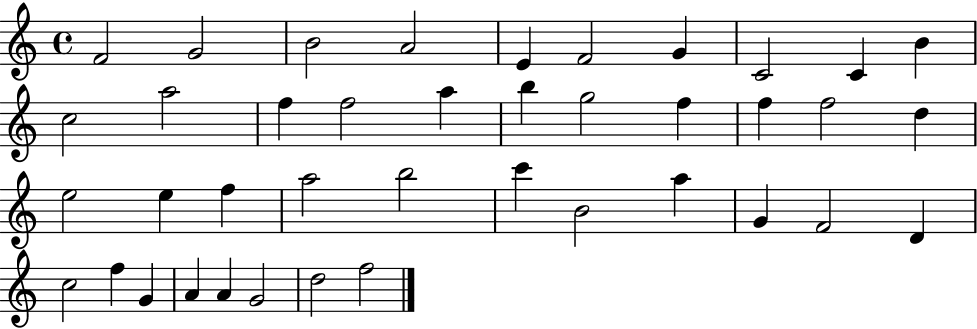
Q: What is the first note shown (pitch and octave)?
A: F4